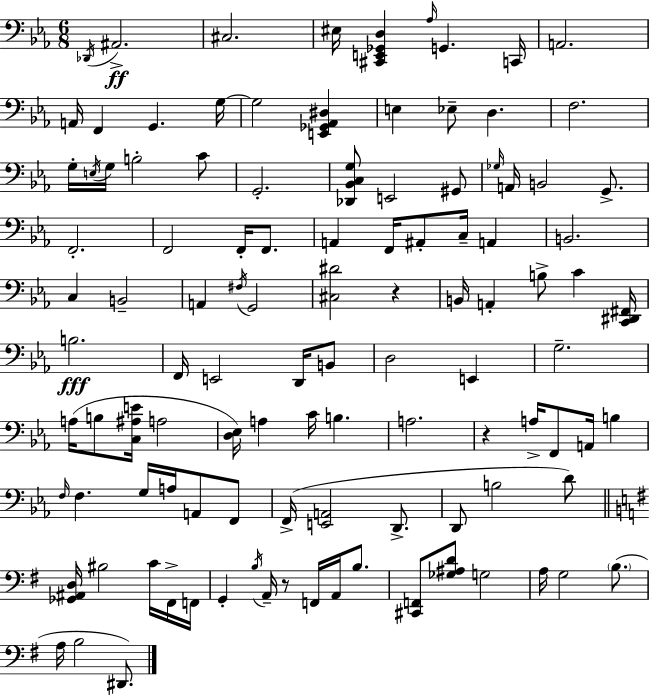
{Db2/s} A#2/h. C#3/h. E#3/s [C#2,E2,Gb2,D3]/q {Ab3/s} G2/q. C2/s A2/h. A2/s F2/q G2/q. G3/s G3/h [E2,Gb2,Ab2,D#3]/q E3/q Eb3/e D3/q. F3/h. G3/s {E3/s} G3/s B3/h C4/e G2/h. [Db2,Bb2,C3,G3]/e E2/h G#2/e {Gb3/s} A2/s B2/h G2/e. F2/h. F2/h F2/s F2/e. A2/q F2/s A#2/e C3/s A2/q B2/h. C3/q B2/h A2/q {F#3/s} G2/h [C#3,D#4]/h R/q B2/s A2/q B3/e C4/q [C2,D#2,F#2]/s B3/h. F2/s E2/h D2/s B2/e D3/h E2/q G3/h. A3/s B3/e [C3,A#3,E4]/s A3/h [D3,Eb3]/s A3/q C4/s B3/q. A3/h. R/q A3/s F2/e A2/s B3/q {F3/s} F3/q. G3/s A3/s A2/e F2/e F2/s [E2,A2]/h D2/e. D2/e B3/h D4/e [Gb2,A#2,D3]/s B#3/h C4/s F#2/s F2/s G2/q {B3/s} A2/s R/e F2/s A2/s B3/e. [C#2,F2]/e [Gb3,A#3,D4]/e G3/h A3/s G3/h B3/e. A3/s B3/h D#2/e.